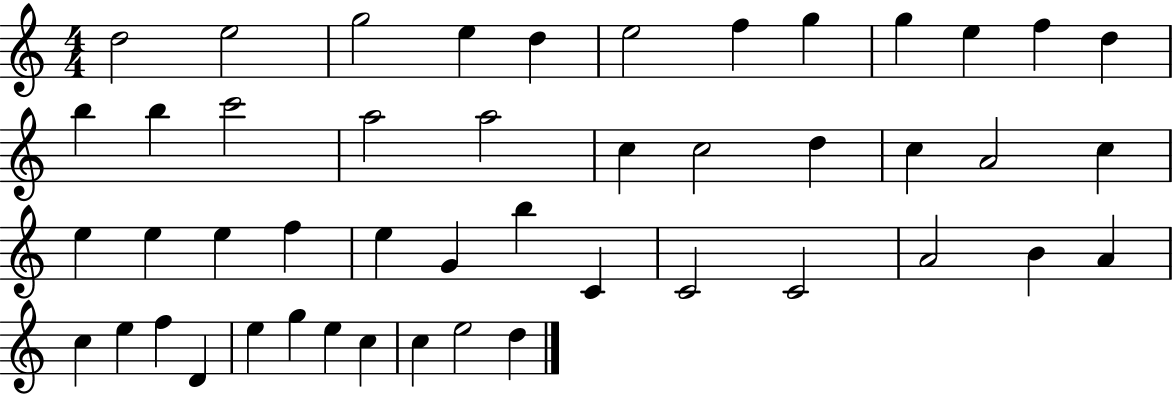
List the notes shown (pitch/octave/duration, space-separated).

D5/h E5/h G5/h E5/q D5/q E5/h F5/q G5/q G5/q E5/q F5/q D5/q B5/q B5/q C6/h A5/h A5/h C5/q C5/h D5/q C5/q A4/h C5/q E5/q E5/q E5/q F5/q E5/q G4/q B5/q C4/q C4/h C4/h A4/h B4/q A4/q C5/q E5/q F5/q D4/q E5/q G5/q E5/q C5/q C5/q E5/h D5/q